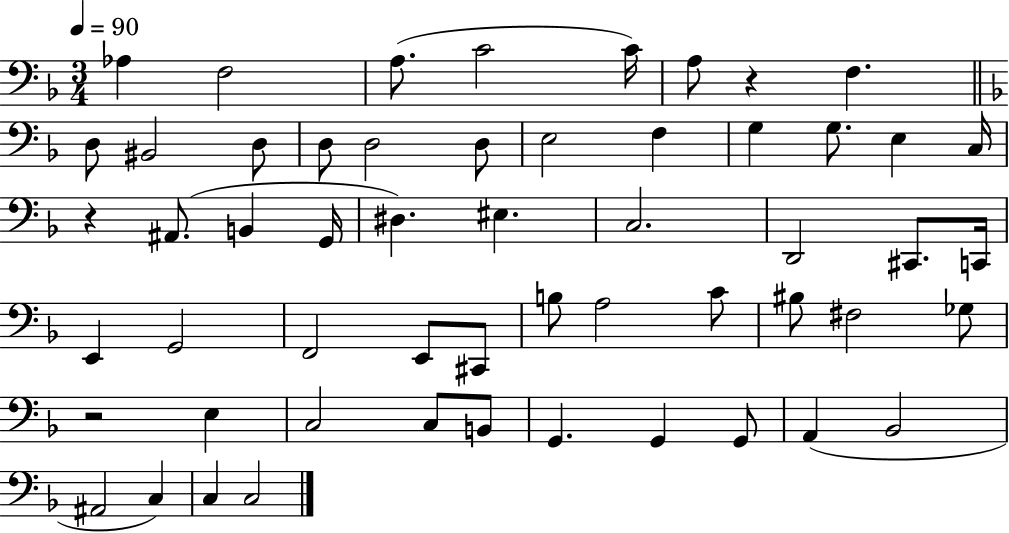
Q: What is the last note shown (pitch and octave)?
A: C3